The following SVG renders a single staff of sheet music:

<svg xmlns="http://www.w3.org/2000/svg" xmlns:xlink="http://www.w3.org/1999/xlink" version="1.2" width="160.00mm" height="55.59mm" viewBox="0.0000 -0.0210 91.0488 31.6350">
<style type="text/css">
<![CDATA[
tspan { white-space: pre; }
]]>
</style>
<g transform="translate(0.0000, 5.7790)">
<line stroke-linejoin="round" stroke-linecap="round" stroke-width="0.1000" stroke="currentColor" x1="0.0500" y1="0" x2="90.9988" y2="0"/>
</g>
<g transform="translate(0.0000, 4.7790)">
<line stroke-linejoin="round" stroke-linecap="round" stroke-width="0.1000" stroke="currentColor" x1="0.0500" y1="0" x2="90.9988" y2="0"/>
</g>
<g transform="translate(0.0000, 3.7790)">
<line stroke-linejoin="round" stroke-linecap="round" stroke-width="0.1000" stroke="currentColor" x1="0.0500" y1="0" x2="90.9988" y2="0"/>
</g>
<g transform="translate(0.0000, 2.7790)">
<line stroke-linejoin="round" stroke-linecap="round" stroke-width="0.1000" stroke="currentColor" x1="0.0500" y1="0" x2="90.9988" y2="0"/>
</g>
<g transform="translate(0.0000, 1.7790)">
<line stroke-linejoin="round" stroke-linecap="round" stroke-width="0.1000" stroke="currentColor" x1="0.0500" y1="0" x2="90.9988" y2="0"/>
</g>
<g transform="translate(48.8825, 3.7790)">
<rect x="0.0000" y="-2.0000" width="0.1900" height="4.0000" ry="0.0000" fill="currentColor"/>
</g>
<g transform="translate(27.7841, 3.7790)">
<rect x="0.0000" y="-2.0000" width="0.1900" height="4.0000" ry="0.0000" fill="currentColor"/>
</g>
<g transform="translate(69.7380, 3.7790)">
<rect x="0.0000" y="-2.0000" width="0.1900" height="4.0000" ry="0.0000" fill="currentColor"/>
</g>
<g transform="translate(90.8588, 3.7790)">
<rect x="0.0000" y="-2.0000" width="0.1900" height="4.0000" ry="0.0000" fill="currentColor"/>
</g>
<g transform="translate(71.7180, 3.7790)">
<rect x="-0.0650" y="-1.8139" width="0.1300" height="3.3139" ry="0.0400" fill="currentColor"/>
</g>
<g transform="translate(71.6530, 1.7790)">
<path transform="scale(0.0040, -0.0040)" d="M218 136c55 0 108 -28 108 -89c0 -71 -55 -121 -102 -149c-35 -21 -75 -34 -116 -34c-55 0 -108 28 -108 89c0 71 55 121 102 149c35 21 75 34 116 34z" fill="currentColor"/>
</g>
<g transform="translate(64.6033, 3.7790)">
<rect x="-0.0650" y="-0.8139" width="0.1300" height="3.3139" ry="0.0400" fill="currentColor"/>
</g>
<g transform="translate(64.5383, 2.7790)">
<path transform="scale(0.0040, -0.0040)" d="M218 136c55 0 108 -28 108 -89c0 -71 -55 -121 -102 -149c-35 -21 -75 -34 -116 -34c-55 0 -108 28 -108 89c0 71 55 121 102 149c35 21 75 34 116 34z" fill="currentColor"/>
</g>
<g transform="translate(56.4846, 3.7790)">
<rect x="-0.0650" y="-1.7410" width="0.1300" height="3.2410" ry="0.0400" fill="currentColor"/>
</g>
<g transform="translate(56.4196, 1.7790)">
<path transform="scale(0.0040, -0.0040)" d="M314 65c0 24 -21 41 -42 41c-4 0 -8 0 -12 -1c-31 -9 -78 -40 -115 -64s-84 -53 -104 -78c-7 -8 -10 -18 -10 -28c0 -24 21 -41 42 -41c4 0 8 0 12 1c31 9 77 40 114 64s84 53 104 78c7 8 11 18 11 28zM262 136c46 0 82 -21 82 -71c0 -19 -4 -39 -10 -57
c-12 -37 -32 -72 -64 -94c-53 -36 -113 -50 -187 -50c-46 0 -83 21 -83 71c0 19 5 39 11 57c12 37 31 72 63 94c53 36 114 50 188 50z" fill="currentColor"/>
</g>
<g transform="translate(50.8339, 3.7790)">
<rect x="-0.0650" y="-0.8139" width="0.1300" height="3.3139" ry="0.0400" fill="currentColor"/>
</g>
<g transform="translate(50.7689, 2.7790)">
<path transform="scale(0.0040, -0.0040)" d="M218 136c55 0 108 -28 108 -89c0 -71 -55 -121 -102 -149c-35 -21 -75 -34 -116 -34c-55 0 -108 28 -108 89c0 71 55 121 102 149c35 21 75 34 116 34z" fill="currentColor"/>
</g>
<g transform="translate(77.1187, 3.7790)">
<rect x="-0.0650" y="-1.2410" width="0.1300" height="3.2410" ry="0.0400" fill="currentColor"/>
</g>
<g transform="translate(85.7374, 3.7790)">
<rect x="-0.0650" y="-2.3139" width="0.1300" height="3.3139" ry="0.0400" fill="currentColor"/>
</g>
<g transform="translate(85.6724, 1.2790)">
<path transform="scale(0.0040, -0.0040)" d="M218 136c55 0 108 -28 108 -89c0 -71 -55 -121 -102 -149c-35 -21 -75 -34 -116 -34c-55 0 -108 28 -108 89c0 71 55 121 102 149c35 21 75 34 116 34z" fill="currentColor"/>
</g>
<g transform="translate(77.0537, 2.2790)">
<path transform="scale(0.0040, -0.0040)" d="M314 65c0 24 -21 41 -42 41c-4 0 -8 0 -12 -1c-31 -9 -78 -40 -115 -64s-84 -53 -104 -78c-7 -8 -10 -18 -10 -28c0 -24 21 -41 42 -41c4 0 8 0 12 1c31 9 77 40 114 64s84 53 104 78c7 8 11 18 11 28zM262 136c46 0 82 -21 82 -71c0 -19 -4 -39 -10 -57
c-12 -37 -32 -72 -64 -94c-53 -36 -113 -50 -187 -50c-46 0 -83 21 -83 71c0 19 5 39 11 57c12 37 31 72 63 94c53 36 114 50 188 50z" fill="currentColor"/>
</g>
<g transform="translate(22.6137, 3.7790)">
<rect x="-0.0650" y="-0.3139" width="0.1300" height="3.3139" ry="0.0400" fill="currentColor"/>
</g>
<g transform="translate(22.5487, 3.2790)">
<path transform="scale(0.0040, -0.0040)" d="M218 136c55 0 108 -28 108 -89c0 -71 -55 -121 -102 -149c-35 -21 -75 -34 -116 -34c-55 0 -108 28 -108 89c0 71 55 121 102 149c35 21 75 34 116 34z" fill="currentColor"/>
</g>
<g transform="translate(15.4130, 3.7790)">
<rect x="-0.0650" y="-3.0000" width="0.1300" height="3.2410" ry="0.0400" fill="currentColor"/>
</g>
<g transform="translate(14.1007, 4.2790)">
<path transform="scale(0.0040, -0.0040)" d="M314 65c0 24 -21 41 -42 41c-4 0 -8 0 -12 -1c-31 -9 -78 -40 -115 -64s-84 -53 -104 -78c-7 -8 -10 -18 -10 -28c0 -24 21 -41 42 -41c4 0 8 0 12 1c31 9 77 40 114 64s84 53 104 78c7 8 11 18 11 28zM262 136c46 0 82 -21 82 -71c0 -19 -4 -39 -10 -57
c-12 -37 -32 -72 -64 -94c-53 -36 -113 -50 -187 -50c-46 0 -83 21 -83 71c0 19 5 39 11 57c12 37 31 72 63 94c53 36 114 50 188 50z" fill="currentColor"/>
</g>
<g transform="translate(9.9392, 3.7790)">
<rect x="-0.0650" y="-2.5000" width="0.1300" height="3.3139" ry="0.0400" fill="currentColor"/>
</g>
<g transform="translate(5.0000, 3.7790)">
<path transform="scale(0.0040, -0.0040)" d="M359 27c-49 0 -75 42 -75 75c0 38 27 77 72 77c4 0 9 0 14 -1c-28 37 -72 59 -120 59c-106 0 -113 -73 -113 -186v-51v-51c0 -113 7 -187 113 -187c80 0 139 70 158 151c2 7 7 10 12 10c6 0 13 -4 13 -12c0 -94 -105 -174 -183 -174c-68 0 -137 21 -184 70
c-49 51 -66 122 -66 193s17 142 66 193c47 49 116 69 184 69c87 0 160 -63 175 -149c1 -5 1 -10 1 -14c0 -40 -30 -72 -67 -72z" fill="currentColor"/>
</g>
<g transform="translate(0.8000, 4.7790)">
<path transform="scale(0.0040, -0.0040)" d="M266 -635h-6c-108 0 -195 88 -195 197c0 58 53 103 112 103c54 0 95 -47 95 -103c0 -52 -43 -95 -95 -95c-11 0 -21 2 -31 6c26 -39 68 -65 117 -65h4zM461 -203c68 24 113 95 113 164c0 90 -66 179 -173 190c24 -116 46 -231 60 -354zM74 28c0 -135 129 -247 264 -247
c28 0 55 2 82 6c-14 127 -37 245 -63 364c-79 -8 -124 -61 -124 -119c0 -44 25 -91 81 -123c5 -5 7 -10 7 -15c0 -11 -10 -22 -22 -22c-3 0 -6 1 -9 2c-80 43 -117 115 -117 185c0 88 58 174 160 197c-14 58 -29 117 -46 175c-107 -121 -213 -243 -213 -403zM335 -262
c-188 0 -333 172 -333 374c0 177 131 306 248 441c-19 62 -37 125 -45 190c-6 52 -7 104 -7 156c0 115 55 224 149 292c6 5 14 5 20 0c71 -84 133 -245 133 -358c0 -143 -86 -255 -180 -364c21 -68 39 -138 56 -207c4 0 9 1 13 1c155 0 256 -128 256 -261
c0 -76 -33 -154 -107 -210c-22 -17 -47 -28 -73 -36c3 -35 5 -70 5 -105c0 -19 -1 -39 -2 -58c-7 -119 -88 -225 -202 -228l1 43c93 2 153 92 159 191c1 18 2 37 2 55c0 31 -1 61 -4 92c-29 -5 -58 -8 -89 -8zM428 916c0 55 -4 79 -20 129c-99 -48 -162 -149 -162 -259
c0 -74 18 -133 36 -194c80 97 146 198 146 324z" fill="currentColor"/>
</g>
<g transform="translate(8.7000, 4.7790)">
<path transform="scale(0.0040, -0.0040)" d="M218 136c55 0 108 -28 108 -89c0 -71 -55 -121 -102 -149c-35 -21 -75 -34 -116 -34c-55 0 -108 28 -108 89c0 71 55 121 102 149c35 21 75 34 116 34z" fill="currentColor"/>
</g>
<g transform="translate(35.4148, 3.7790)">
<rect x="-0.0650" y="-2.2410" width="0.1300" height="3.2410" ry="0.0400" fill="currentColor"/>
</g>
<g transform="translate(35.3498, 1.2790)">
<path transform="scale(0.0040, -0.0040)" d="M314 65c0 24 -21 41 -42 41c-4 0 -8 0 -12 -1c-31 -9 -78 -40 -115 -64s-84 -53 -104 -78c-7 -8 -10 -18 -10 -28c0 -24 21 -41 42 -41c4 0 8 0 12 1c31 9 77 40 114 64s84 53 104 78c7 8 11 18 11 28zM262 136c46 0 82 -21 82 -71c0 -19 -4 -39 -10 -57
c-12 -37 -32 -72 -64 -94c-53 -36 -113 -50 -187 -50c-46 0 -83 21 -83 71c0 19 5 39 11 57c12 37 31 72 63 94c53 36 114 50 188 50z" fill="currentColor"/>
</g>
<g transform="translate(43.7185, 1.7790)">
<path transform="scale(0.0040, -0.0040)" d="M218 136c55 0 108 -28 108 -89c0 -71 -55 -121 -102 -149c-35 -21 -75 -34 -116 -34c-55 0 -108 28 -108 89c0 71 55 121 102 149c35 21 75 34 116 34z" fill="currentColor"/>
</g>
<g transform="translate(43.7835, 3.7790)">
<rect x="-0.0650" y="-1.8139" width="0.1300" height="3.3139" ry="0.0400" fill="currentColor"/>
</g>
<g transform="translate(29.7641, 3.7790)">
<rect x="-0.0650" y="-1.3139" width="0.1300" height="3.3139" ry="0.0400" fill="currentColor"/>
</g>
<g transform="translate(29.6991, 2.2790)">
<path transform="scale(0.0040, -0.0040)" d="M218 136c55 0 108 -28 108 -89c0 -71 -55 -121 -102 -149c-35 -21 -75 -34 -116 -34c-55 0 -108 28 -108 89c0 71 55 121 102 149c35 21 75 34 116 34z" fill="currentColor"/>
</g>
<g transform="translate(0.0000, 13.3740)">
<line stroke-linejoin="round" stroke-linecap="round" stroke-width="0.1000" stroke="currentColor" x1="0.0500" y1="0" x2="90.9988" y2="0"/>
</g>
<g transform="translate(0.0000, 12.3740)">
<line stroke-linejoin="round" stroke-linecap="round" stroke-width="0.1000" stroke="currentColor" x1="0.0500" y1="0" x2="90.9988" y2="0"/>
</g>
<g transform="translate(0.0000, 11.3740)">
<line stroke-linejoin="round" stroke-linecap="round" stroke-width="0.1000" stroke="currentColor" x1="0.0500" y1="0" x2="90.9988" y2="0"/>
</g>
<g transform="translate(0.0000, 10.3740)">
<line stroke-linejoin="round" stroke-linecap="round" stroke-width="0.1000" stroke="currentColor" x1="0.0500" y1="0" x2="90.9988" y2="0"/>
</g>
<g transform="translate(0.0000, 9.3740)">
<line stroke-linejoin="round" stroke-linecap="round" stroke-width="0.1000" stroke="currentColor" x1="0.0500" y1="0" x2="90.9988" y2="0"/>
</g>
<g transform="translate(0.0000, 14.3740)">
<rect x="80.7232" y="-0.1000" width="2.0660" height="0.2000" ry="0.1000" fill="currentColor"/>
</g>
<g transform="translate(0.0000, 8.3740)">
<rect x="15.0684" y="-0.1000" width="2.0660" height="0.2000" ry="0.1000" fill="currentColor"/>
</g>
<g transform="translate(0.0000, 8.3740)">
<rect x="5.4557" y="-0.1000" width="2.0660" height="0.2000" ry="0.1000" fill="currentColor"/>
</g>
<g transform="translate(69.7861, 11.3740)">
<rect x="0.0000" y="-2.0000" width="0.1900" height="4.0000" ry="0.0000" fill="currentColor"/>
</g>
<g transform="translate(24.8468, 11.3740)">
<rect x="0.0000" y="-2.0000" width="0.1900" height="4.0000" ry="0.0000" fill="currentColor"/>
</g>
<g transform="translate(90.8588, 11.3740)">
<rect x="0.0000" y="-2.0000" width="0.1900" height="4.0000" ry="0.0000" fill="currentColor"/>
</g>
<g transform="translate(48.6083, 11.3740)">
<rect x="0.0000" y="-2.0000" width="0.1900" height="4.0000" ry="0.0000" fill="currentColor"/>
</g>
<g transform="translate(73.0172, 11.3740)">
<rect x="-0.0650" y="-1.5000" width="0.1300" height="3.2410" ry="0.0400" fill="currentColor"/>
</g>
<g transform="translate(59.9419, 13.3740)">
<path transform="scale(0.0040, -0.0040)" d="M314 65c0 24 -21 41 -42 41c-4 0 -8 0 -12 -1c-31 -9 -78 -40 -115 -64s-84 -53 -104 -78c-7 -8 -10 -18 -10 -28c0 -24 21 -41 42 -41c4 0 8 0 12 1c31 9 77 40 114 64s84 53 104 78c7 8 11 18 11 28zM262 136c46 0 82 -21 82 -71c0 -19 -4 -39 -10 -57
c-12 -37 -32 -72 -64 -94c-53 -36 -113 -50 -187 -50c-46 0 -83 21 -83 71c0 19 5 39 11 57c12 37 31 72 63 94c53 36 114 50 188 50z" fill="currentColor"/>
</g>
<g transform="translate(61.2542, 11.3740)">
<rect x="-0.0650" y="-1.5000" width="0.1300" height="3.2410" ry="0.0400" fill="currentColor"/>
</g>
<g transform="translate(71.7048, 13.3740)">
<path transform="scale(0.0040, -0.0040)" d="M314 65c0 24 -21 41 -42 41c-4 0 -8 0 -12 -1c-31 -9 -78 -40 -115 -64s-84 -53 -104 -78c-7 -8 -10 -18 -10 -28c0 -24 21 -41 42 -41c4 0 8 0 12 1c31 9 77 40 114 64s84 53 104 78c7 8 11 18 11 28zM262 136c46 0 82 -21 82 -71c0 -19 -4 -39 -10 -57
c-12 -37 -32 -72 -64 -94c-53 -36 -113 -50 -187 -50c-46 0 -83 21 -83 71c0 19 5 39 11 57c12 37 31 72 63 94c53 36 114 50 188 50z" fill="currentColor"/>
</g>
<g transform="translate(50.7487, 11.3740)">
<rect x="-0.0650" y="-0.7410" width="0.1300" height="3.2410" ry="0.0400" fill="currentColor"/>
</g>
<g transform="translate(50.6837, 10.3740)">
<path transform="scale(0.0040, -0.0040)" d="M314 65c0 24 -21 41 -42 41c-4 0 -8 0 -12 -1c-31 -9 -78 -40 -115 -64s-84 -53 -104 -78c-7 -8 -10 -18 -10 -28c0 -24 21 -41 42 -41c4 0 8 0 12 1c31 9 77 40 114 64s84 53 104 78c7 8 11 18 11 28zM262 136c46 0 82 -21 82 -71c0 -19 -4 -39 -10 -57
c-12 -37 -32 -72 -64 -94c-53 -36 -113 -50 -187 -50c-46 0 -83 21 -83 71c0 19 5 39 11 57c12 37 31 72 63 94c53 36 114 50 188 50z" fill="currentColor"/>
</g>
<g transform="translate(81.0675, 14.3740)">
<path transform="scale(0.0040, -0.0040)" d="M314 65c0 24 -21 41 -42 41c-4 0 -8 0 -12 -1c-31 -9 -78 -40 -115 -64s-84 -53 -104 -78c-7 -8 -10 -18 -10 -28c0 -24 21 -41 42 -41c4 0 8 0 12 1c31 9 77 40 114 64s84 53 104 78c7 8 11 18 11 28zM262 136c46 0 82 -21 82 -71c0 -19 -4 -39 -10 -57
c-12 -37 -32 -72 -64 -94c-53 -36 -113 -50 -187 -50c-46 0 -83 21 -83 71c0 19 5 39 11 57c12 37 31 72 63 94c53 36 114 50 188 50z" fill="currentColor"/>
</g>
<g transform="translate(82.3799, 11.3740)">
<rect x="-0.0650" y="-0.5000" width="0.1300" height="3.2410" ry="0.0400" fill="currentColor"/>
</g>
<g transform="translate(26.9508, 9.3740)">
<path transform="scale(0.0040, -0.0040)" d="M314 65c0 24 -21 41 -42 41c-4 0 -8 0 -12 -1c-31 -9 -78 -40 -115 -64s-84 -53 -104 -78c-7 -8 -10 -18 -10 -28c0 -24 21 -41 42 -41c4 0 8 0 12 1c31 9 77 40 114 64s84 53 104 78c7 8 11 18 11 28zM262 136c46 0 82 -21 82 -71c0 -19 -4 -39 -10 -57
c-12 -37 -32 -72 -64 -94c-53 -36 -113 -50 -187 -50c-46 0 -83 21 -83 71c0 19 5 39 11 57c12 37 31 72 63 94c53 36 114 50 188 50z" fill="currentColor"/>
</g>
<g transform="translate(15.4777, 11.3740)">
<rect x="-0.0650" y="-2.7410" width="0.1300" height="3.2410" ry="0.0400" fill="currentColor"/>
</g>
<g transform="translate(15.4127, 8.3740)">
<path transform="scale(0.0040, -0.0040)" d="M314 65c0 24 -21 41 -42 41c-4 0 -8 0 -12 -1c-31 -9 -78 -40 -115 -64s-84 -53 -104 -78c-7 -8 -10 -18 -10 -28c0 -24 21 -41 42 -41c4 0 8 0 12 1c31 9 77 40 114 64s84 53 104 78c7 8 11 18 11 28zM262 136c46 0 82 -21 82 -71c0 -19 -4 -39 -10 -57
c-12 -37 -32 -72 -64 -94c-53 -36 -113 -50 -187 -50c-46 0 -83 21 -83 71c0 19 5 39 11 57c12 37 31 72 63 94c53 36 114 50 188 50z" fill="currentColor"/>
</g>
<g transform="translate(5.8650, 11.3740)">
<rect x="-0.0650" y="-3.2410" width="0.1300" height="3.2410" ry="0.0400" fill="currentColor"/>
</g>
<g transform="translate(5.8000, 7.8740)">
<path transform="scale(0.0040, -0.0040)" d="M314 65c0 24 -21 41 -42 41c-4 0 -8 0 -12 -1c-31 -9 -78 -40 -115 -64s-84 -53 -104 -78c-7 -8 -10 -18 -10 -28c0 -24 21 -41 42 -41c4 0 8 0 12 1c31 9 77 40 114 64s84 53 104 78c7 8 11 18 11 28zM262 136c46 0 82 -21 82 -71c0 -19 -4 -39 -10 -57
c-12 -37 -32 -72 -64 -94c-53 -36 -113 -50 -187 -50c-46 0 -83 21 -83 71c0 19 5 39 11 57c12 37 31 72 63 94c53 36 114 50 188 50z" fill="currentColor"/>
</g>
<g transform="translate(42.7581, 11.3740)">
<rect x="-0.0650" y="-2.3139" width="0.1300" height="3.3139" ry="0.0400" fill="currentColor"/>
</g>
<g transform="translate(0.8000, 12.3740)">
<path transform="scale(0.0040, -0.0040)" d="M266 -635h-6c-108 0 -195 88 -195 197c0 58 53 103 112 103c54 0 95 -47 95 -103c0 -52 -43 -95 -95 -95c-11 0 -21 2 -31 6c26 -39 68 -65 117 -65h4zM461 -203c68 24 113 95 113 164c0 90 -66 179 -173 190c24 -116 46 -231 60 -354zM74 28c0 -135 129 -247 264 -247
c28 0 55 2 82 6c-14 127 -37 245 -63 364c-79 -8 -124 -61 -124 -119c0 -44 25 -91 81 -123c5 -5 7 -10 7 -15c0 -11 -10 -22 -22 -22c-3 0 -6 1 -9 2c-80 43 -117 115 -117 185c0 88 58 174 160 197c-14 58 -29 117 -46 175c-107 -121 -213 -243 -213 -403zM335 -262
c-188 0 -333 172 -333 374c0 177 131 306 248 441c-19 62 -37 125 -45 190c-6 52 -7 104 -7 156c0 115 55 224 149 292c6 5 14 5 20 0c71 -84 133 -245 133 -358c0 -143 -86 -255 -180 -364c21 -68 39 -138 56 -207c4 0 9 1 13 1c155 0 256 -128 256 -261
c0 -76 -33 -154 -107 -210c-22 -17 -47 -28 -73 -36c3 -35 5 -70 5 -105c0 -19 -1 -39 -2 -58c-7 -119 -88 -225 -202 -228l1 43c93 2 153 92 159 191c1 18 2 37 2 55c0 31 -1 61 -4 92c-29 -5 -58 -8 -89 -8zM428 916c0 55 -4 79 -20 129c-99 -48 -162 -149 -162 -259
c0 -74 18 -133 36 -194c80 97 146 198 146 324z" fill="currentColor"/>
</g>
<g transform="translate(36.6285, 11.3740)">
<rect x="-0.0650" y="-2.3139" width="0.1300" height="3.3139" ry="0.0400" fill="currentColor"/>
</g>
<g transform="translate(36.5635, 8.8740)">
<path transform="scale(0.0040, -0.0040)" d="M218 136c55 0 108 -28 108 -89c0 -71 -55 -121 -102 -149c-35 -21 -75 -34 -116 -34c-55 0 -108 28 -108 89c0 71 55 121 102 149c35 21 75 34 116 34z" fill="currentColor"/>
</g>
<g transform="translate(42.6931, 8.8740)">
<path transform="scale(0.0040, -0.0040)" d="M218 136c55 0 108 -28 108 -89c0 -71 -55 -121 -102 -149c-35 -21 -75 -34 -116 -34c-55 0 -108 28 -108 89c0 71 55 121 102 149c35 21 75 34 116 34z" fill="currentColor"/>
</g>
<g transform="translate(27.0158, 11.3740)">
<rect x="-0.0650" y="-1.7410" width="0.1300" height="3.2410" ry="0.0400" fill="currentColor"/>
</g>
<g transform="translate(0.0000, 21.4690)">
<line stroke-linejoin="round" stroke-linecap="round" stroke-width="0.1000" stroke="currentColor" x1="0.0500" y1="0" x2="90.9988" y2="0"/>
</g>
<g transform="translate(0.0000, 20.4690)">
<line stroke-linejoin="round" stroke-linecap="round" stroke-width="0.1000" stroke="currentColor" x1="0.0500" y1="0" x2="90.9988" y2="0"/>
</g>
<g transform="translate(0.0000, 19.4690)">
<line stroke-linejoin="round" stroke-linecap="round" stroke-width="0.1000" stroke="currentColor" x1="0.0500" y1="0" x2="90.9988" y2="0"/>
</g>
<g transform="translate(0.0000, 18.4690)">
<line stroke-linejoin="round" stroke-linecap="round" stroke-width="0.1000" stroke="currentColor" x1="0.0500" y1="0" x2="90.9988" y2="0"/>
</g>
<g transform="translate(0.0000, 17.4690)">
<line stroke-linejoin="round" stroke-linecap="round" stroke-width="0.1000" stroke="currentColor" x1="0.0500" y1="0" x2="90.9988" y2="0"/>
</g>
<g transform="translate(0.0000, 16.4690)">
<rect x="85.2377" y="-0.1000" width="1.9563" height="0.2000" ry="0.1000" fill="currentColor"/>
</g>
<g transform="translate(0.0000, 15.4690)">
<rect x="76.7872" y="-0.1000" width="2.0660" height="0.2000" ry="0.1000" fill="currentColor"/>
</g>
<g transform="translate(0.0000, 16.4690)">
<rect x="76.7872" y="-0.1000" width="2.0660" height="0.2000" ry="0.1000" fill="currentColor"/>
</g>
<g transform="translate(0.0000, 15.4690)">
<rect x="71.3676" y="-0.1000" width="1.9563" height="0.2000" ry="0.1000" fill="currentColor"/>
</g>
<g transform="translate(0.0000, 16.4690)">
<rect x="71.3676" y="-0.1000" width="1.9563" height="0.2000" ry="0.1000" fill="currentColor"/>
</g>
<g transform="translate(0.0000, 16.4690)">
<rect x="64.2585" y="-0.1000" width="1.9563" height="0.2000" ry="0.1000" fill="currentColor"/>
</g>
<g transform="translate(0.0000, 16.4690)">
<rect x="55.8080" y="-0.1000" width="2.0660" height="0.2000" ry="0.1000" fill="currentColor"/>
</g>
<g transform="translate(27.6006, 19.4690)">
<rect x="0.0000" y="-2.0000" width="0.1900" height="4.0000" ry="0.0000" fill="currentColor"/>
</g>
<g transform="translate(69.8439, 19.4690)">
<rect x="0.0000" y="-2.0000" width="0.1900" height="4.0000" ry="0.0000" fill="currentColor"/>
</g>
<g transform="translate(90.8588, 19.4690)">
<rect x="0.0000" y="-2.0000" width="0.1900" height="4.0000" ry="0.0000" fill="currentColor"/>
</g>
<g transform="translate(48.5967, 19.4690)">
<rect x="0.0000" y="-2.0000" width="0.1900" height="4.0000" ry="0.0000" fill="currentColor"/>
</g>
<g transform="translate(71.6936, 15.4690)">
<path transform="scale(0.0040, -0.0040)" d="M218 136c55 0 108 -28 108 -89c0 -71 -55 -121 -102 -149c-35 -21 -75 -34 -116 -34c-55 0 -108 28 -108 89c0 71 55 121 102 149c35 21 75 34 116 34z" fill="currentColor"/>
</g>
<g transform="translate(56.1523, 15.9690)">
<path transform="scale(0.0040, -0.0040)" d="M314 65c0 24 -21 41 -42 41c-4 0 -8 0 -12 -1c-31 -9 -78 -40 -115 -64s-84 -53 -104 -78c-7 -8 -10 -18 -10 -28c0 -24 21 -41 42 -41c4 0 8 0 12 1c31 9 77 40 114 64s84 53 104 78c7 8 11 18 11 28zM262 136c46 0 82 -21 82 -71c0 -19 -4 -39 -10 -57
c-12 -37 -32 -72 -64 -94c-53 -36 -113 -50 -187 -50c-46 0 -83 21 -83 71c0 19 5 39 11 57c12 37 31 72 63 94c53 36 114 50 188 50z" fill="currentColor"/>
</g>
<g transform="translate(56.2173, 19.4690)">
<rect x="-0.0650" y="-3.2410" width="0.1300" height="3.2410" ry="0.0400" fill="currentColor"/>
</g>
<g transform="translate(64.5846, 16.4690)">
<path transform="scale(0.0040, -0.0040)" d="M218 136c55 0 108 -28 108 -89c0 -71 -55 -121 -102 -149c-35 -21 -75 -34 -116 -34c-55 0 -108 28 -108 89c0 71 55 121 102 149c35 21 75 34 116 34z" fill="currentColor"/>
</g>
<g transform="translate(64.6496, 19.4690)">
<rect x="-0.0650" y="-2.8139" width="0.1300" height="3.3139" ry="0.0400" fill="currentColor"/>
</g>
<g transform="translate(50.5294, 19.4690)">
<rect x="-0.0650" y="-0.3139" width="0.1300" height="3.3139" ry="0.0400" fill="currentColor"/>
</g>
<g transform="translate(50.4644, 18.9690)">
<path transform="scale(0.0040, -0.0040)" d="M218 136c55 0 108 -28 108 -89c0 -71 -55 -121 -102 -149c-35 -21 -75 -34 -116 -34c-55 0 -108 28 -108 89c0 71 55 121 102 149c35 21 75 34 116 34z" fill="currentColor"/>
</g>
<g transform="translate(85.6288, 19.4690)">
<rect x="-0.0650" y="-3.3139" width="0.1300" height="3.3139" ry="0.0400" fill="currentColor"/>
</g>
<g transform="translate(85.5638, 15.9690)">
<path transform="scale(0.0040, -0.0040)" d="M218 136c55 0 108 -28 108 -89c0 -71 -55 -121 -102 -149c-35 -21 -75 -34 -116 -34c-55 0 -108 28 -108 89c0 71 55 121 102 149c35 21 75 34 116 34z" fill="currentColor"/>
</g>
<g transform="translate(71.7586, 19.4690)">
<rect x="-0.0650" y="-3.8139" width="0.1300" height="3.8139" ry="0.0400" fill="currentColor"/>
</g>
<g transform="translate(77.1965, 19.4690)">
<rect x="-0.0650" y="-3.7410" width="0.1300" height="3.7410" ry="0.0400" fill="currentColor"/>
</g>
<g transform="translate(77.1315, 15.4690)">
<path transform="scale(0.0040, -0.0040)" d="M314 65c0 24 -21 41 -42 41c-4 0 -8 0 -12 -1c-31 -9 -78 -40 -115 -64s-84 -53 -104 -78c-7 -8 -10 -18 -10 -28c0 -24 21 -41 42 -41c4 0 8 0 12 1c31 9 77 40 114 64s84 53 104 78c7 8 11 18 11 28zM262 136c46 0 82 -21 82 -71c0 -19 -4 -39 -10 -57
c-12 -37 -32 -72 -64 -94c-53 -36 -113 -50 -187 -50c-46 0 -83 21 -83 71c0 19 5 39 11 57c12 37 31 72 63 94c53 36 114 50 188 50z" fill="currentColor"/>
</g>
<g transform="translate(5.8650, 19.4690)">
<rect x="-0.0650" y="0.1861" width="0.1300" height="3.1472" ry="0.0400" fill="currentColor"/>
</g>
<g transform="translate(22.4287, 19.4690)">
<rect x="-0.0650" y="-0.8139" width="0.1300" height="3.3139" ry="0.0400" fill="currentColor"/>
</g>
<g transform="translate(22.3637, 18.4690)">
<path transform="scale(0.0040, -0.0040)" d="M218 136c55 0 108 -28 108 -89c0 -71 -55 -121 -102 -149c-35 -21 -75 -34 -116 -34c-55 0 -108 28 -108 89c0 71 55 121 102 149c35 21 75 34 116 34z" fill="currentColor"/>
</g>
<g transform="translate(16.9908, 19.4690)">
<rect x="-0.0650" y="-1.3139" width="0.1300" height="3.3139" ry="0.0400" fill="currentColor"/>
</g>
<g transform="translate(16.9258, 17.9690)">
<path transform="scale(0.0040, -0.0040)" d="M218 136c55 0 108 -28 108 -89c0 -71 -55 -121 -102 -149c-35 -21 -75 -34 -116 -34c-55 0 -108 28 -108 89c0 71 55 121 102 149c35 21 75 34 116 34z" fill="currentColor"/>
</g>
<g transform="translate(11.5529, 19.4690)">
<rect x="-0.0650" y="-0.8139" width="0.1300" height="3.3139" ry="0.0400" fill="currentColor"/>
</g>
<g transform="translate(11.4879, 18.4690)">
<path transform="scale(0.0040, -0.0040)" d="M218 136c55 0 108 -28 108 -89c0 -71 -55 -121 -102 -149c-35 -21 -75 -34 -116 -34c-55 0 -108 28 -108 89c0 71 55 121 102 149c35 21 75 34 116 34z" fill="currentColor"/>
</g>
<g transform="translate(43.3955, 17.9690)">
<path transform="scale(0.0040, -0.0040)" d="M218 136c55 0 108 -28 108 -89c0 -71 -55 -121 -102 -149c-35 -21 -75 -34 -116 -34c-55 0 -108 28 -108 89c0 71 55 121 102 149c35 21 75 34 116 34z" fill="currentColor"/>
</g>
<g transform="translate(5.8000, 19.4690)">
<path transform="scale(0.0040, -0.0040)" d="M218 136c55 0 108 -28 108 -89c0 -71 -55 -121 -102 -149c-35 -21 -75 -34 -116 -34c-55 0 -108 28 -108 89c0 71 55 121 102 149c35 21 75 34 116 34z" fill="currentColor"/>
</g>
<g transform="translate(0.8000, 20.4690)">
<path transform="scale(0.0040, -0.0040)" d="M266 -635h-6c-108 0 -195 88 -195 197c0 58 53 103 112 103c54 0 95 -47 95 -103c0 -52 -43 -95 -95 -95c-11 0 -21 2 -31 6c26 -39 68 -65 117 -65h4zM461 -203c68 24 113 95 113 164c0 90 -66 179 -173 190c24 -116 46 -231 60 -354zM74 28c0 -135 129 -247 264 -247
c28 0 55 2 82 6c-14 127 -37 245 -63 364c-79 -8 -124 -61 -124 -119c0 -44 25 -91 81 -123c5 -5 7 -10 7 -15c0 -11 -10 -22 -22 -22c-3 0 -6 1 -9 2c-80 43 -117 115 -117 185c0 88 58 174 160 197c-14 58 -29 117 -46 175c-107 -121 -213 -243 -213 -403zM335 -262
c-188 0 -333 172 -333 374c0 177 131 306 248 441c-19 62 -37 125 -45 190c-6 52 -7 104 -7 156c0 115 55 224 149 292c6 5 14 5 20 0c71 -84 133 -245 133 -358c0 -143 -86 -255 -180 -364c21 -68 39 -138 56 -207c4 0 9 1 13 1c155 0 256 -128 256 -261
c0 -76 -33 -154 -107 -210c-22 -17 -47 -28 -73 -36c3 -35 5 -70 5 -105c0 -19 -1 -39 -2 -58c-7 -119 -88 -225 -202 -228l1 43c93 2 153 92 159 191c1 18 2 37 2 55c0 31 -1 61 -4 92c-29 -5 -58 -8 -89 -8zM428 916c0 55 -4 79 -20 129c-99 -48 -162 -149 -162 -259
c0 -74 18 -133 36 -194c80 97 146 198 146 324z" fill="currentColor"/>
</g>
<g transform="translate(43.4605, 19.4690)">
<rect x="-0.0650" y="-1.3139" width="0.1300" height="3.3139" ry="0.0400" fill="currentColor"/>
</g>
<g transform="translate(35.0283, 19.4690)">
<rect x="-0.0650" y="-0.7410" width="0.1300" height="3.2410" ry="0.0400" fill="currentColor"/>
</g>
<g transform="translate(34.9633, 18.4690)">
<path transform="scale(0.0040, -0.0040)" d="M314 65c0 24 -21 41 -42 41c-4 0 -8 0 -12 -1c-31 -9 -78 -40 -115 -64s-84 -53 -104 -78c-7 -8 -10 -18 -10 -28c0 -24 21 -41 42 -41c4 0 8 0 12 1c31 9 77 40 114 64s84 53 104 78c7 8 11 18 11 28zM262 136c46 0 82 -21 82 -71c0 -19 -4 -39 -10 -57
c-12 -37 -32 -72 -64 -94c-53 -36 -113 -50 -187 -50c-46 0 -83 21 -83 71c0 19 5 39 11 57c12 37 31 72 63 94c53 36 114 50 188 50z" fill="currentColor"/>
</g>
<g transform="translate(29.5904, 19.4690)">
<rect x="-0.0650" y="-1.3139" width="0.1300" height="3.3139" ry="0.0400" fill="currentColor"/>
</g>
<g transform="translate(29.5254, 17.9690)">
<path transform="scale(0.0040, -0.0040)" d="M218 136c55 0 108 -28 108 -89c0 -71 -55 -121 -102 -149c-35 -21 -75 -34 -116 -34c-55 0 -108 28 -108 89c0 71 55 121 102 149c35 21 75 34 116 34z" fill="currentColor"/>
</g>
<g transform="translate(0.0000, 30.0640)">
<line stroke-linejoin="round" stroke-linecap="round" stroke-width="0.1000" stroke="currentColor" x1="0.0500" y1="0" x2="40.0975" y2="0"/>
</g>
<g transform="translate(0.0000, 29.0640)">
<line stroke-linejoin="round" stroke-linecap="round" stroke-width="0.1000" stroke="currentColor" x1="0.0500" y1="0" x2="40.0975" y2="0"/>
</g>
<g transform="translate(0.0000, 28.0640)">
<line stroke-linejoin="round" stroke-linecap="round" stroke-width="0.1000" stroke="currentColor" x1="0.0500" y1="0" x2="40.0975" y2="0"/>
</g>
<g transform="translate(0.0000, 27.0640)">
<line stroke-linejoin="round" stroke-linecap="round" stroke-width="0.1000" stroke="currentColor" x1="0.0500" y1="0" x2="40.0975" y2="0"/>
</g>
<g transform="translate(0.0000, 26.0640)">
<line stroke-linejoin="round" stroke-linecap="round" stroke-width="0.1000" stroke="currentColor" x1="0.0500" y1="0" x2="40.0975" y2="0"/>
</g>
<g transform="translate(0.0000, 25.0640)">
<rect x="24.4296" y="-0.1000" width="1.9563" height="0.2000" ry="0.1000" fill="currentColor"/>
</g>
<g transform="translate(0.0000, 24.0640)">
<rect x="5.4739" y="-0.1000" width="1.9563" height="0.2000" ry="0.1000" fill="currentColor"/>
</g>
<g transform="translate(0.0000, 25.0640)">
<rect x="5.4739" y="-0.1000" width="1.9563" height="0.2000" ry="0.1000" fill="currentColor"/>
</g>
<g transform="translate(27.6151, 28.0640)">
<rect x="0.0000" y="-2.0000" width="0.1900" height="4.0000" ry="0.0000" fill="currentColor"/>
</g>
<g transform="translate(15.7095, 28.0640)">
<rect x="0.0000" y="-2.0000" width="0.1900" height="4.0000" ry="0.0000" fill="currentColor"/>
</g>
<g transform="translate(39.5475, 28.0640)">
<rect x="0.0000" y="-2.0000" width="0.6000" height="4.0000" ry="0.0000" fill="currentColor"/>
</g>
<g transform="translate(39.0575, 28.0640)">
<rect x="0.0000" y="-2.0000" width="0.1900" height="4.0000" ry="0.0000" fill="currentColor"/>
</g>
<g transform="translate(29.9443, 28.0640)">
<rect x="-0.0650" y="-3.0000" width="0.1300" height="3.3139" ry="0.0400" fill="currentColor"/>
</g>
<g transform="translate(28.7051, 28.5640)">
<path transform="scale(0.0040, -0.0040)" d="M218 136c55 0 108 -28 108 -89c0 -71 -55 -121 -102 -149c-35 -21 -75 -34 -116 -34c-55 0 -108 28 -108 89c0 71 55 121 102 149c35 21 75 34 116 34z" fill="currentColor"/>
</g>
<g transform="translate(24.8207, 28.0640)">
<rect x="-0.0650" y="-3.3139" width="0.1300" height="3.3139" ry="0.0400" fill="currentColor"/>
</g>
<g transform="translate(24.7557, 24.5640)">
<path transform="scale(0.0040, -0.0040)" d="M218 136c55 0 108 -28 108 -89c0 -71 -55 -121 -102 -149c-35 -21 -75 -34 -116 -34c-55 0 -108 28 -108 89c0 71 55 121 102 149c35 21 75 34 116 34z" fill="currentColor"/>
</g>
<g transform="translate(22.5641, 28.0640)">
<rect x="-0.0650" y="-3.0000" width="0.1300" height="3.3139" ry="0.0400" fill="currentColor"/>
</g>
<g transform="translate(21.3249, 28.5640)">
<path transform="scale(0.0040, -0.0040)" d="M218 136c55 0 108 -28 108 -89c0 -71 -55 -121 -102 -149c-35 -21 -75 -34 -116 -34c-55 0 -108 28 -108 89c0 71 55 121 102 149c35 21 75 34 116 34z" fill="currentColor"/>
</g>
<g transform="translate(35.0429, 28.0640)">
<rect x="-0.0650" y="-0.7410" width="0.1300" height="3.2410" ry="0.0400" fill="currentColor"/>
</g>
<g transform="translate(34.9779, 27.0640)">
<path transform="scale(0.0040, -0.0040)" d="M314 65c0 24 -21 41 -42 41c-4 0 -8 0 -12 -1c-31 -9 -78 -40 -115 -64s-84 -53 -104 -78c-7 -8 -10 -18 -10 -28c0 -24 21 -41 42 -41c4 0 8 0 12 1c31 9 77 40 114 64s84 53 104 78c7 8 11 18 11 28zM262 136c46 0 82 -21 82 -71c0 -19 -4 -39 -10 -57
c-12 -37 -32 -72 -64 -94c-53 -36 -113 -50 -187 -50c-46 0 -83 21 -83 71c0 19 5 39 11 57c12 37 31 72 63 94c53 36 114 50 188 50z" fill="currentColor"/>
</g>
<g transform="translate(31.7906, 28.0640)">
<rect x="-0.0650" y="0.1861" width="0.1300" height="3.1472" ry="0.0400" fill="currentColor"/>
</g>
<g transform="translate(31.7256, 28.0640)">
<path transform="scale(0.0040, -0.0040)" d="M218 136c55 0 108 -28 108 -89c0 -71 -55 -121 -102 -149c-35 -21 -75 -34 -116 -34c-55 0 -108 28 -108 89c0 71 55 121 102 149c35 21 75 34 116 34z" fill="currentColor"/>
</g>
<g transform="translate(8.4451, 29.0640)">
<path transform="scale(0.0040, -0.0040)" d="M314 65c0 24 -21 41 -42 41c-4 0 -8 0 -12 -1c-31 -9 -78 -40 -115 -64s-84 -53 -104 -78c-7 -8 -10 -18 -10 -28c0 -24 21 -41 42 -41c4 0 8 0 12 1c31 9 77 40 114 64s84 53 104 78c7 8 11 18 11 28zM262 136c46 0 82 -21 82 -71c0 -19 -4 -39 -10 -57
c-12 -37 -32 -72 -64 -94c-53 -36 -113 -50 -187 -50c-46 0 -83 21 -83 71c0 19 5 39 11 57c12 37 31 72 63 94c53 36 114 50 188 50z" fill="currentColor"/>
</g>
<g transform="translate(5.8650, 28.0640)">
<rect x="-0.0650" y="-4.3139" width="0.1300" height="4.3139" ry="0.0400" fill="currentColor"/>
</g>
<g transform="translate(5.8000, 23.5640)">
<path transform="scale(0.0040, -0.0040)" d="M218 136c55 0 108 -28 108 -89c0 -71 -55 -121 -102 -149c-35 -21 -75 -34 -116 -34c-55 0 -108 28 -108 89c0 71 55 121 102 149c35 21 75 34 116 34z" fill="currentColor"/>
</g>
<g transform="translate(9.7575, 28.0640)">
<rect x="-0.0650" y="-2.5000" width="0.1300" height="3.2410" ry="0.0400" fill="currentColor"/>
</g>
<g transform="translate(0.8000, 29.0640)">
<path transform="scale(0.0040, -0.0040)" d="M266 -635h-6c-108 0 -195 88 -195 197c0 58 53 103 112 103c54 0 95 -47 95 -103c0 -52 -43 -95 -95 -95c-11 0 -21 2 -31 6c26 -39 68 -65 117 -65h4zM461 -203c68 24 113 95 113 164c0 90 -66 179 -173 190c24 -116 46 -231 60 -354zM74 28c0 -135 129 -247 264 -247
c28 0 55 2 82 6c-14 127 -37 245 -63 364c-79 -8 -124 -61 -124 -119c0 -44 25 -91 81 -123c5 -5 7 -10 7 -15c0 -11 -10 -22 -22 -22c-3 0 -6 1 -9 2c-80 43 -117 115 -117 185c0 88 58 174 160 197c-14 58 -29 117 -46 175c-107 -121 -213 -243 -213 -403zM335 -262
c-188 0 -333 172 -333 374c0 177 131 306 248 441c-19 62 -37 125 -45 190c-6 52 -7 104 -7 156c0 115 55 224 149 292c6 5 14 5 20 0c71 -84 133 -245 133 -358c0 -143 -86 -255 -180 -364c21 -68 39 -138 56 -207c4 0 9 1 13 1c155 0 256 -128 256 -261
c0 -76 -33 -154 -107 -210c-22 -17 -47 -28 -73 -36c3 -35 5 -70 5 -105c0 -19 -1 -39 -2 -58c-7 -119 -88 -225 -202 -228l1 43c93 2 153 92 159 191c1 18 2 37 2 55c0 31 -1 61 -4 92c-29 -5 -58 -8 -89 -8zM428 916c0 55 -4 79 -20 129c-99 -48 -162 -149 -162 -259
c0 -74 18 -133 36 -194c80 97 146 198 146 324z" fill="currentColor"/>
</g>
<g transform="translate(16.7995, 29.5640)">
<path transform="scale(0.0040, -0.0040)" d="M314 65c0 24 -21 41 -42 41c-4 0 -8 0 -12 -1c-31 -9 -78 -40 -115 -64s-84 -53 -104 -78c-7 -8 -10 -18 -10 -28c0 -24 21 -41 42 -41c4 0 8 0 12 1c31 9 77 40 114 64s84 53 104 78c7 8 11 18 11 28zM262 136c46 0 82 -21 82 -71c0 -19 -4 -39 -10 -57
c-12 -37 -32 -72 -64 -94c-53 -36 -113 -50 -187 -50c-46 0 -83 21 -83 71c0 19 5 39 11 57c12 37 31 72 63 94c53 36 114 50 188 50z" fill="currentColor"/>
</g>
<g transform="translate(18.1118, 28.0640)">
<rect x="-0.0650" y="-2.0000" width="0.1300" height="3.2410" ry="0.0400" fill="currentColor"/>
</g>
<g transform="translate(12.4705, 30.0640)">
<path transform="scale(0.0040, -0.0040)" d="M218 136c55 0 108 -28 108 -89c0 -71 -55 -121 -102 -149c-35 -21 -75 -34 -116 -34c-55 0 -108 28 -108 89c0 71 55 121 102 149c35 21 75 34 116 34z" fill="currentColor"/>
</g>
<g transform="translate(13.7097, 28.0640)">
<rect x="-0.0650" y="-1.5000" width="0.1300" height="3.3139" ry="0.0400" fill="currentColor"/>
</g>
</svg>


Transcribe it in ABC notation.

X:1
T:
M:C
L:1/8
K:C
G2 A4 c2 | e2 g4 f2 | d2 f4 d2 | f2 e4 g2 |
b4 a4 | f4 g2 g2 | d4 E4 | E4 C4 |
B2 d2 e2 d2 | e2 d4 e2 | c2 b4 a2 | c'2 c'4 b2 |
d'2 G4 E2 | F4 A2 b2 | A2 B2 d4 |]